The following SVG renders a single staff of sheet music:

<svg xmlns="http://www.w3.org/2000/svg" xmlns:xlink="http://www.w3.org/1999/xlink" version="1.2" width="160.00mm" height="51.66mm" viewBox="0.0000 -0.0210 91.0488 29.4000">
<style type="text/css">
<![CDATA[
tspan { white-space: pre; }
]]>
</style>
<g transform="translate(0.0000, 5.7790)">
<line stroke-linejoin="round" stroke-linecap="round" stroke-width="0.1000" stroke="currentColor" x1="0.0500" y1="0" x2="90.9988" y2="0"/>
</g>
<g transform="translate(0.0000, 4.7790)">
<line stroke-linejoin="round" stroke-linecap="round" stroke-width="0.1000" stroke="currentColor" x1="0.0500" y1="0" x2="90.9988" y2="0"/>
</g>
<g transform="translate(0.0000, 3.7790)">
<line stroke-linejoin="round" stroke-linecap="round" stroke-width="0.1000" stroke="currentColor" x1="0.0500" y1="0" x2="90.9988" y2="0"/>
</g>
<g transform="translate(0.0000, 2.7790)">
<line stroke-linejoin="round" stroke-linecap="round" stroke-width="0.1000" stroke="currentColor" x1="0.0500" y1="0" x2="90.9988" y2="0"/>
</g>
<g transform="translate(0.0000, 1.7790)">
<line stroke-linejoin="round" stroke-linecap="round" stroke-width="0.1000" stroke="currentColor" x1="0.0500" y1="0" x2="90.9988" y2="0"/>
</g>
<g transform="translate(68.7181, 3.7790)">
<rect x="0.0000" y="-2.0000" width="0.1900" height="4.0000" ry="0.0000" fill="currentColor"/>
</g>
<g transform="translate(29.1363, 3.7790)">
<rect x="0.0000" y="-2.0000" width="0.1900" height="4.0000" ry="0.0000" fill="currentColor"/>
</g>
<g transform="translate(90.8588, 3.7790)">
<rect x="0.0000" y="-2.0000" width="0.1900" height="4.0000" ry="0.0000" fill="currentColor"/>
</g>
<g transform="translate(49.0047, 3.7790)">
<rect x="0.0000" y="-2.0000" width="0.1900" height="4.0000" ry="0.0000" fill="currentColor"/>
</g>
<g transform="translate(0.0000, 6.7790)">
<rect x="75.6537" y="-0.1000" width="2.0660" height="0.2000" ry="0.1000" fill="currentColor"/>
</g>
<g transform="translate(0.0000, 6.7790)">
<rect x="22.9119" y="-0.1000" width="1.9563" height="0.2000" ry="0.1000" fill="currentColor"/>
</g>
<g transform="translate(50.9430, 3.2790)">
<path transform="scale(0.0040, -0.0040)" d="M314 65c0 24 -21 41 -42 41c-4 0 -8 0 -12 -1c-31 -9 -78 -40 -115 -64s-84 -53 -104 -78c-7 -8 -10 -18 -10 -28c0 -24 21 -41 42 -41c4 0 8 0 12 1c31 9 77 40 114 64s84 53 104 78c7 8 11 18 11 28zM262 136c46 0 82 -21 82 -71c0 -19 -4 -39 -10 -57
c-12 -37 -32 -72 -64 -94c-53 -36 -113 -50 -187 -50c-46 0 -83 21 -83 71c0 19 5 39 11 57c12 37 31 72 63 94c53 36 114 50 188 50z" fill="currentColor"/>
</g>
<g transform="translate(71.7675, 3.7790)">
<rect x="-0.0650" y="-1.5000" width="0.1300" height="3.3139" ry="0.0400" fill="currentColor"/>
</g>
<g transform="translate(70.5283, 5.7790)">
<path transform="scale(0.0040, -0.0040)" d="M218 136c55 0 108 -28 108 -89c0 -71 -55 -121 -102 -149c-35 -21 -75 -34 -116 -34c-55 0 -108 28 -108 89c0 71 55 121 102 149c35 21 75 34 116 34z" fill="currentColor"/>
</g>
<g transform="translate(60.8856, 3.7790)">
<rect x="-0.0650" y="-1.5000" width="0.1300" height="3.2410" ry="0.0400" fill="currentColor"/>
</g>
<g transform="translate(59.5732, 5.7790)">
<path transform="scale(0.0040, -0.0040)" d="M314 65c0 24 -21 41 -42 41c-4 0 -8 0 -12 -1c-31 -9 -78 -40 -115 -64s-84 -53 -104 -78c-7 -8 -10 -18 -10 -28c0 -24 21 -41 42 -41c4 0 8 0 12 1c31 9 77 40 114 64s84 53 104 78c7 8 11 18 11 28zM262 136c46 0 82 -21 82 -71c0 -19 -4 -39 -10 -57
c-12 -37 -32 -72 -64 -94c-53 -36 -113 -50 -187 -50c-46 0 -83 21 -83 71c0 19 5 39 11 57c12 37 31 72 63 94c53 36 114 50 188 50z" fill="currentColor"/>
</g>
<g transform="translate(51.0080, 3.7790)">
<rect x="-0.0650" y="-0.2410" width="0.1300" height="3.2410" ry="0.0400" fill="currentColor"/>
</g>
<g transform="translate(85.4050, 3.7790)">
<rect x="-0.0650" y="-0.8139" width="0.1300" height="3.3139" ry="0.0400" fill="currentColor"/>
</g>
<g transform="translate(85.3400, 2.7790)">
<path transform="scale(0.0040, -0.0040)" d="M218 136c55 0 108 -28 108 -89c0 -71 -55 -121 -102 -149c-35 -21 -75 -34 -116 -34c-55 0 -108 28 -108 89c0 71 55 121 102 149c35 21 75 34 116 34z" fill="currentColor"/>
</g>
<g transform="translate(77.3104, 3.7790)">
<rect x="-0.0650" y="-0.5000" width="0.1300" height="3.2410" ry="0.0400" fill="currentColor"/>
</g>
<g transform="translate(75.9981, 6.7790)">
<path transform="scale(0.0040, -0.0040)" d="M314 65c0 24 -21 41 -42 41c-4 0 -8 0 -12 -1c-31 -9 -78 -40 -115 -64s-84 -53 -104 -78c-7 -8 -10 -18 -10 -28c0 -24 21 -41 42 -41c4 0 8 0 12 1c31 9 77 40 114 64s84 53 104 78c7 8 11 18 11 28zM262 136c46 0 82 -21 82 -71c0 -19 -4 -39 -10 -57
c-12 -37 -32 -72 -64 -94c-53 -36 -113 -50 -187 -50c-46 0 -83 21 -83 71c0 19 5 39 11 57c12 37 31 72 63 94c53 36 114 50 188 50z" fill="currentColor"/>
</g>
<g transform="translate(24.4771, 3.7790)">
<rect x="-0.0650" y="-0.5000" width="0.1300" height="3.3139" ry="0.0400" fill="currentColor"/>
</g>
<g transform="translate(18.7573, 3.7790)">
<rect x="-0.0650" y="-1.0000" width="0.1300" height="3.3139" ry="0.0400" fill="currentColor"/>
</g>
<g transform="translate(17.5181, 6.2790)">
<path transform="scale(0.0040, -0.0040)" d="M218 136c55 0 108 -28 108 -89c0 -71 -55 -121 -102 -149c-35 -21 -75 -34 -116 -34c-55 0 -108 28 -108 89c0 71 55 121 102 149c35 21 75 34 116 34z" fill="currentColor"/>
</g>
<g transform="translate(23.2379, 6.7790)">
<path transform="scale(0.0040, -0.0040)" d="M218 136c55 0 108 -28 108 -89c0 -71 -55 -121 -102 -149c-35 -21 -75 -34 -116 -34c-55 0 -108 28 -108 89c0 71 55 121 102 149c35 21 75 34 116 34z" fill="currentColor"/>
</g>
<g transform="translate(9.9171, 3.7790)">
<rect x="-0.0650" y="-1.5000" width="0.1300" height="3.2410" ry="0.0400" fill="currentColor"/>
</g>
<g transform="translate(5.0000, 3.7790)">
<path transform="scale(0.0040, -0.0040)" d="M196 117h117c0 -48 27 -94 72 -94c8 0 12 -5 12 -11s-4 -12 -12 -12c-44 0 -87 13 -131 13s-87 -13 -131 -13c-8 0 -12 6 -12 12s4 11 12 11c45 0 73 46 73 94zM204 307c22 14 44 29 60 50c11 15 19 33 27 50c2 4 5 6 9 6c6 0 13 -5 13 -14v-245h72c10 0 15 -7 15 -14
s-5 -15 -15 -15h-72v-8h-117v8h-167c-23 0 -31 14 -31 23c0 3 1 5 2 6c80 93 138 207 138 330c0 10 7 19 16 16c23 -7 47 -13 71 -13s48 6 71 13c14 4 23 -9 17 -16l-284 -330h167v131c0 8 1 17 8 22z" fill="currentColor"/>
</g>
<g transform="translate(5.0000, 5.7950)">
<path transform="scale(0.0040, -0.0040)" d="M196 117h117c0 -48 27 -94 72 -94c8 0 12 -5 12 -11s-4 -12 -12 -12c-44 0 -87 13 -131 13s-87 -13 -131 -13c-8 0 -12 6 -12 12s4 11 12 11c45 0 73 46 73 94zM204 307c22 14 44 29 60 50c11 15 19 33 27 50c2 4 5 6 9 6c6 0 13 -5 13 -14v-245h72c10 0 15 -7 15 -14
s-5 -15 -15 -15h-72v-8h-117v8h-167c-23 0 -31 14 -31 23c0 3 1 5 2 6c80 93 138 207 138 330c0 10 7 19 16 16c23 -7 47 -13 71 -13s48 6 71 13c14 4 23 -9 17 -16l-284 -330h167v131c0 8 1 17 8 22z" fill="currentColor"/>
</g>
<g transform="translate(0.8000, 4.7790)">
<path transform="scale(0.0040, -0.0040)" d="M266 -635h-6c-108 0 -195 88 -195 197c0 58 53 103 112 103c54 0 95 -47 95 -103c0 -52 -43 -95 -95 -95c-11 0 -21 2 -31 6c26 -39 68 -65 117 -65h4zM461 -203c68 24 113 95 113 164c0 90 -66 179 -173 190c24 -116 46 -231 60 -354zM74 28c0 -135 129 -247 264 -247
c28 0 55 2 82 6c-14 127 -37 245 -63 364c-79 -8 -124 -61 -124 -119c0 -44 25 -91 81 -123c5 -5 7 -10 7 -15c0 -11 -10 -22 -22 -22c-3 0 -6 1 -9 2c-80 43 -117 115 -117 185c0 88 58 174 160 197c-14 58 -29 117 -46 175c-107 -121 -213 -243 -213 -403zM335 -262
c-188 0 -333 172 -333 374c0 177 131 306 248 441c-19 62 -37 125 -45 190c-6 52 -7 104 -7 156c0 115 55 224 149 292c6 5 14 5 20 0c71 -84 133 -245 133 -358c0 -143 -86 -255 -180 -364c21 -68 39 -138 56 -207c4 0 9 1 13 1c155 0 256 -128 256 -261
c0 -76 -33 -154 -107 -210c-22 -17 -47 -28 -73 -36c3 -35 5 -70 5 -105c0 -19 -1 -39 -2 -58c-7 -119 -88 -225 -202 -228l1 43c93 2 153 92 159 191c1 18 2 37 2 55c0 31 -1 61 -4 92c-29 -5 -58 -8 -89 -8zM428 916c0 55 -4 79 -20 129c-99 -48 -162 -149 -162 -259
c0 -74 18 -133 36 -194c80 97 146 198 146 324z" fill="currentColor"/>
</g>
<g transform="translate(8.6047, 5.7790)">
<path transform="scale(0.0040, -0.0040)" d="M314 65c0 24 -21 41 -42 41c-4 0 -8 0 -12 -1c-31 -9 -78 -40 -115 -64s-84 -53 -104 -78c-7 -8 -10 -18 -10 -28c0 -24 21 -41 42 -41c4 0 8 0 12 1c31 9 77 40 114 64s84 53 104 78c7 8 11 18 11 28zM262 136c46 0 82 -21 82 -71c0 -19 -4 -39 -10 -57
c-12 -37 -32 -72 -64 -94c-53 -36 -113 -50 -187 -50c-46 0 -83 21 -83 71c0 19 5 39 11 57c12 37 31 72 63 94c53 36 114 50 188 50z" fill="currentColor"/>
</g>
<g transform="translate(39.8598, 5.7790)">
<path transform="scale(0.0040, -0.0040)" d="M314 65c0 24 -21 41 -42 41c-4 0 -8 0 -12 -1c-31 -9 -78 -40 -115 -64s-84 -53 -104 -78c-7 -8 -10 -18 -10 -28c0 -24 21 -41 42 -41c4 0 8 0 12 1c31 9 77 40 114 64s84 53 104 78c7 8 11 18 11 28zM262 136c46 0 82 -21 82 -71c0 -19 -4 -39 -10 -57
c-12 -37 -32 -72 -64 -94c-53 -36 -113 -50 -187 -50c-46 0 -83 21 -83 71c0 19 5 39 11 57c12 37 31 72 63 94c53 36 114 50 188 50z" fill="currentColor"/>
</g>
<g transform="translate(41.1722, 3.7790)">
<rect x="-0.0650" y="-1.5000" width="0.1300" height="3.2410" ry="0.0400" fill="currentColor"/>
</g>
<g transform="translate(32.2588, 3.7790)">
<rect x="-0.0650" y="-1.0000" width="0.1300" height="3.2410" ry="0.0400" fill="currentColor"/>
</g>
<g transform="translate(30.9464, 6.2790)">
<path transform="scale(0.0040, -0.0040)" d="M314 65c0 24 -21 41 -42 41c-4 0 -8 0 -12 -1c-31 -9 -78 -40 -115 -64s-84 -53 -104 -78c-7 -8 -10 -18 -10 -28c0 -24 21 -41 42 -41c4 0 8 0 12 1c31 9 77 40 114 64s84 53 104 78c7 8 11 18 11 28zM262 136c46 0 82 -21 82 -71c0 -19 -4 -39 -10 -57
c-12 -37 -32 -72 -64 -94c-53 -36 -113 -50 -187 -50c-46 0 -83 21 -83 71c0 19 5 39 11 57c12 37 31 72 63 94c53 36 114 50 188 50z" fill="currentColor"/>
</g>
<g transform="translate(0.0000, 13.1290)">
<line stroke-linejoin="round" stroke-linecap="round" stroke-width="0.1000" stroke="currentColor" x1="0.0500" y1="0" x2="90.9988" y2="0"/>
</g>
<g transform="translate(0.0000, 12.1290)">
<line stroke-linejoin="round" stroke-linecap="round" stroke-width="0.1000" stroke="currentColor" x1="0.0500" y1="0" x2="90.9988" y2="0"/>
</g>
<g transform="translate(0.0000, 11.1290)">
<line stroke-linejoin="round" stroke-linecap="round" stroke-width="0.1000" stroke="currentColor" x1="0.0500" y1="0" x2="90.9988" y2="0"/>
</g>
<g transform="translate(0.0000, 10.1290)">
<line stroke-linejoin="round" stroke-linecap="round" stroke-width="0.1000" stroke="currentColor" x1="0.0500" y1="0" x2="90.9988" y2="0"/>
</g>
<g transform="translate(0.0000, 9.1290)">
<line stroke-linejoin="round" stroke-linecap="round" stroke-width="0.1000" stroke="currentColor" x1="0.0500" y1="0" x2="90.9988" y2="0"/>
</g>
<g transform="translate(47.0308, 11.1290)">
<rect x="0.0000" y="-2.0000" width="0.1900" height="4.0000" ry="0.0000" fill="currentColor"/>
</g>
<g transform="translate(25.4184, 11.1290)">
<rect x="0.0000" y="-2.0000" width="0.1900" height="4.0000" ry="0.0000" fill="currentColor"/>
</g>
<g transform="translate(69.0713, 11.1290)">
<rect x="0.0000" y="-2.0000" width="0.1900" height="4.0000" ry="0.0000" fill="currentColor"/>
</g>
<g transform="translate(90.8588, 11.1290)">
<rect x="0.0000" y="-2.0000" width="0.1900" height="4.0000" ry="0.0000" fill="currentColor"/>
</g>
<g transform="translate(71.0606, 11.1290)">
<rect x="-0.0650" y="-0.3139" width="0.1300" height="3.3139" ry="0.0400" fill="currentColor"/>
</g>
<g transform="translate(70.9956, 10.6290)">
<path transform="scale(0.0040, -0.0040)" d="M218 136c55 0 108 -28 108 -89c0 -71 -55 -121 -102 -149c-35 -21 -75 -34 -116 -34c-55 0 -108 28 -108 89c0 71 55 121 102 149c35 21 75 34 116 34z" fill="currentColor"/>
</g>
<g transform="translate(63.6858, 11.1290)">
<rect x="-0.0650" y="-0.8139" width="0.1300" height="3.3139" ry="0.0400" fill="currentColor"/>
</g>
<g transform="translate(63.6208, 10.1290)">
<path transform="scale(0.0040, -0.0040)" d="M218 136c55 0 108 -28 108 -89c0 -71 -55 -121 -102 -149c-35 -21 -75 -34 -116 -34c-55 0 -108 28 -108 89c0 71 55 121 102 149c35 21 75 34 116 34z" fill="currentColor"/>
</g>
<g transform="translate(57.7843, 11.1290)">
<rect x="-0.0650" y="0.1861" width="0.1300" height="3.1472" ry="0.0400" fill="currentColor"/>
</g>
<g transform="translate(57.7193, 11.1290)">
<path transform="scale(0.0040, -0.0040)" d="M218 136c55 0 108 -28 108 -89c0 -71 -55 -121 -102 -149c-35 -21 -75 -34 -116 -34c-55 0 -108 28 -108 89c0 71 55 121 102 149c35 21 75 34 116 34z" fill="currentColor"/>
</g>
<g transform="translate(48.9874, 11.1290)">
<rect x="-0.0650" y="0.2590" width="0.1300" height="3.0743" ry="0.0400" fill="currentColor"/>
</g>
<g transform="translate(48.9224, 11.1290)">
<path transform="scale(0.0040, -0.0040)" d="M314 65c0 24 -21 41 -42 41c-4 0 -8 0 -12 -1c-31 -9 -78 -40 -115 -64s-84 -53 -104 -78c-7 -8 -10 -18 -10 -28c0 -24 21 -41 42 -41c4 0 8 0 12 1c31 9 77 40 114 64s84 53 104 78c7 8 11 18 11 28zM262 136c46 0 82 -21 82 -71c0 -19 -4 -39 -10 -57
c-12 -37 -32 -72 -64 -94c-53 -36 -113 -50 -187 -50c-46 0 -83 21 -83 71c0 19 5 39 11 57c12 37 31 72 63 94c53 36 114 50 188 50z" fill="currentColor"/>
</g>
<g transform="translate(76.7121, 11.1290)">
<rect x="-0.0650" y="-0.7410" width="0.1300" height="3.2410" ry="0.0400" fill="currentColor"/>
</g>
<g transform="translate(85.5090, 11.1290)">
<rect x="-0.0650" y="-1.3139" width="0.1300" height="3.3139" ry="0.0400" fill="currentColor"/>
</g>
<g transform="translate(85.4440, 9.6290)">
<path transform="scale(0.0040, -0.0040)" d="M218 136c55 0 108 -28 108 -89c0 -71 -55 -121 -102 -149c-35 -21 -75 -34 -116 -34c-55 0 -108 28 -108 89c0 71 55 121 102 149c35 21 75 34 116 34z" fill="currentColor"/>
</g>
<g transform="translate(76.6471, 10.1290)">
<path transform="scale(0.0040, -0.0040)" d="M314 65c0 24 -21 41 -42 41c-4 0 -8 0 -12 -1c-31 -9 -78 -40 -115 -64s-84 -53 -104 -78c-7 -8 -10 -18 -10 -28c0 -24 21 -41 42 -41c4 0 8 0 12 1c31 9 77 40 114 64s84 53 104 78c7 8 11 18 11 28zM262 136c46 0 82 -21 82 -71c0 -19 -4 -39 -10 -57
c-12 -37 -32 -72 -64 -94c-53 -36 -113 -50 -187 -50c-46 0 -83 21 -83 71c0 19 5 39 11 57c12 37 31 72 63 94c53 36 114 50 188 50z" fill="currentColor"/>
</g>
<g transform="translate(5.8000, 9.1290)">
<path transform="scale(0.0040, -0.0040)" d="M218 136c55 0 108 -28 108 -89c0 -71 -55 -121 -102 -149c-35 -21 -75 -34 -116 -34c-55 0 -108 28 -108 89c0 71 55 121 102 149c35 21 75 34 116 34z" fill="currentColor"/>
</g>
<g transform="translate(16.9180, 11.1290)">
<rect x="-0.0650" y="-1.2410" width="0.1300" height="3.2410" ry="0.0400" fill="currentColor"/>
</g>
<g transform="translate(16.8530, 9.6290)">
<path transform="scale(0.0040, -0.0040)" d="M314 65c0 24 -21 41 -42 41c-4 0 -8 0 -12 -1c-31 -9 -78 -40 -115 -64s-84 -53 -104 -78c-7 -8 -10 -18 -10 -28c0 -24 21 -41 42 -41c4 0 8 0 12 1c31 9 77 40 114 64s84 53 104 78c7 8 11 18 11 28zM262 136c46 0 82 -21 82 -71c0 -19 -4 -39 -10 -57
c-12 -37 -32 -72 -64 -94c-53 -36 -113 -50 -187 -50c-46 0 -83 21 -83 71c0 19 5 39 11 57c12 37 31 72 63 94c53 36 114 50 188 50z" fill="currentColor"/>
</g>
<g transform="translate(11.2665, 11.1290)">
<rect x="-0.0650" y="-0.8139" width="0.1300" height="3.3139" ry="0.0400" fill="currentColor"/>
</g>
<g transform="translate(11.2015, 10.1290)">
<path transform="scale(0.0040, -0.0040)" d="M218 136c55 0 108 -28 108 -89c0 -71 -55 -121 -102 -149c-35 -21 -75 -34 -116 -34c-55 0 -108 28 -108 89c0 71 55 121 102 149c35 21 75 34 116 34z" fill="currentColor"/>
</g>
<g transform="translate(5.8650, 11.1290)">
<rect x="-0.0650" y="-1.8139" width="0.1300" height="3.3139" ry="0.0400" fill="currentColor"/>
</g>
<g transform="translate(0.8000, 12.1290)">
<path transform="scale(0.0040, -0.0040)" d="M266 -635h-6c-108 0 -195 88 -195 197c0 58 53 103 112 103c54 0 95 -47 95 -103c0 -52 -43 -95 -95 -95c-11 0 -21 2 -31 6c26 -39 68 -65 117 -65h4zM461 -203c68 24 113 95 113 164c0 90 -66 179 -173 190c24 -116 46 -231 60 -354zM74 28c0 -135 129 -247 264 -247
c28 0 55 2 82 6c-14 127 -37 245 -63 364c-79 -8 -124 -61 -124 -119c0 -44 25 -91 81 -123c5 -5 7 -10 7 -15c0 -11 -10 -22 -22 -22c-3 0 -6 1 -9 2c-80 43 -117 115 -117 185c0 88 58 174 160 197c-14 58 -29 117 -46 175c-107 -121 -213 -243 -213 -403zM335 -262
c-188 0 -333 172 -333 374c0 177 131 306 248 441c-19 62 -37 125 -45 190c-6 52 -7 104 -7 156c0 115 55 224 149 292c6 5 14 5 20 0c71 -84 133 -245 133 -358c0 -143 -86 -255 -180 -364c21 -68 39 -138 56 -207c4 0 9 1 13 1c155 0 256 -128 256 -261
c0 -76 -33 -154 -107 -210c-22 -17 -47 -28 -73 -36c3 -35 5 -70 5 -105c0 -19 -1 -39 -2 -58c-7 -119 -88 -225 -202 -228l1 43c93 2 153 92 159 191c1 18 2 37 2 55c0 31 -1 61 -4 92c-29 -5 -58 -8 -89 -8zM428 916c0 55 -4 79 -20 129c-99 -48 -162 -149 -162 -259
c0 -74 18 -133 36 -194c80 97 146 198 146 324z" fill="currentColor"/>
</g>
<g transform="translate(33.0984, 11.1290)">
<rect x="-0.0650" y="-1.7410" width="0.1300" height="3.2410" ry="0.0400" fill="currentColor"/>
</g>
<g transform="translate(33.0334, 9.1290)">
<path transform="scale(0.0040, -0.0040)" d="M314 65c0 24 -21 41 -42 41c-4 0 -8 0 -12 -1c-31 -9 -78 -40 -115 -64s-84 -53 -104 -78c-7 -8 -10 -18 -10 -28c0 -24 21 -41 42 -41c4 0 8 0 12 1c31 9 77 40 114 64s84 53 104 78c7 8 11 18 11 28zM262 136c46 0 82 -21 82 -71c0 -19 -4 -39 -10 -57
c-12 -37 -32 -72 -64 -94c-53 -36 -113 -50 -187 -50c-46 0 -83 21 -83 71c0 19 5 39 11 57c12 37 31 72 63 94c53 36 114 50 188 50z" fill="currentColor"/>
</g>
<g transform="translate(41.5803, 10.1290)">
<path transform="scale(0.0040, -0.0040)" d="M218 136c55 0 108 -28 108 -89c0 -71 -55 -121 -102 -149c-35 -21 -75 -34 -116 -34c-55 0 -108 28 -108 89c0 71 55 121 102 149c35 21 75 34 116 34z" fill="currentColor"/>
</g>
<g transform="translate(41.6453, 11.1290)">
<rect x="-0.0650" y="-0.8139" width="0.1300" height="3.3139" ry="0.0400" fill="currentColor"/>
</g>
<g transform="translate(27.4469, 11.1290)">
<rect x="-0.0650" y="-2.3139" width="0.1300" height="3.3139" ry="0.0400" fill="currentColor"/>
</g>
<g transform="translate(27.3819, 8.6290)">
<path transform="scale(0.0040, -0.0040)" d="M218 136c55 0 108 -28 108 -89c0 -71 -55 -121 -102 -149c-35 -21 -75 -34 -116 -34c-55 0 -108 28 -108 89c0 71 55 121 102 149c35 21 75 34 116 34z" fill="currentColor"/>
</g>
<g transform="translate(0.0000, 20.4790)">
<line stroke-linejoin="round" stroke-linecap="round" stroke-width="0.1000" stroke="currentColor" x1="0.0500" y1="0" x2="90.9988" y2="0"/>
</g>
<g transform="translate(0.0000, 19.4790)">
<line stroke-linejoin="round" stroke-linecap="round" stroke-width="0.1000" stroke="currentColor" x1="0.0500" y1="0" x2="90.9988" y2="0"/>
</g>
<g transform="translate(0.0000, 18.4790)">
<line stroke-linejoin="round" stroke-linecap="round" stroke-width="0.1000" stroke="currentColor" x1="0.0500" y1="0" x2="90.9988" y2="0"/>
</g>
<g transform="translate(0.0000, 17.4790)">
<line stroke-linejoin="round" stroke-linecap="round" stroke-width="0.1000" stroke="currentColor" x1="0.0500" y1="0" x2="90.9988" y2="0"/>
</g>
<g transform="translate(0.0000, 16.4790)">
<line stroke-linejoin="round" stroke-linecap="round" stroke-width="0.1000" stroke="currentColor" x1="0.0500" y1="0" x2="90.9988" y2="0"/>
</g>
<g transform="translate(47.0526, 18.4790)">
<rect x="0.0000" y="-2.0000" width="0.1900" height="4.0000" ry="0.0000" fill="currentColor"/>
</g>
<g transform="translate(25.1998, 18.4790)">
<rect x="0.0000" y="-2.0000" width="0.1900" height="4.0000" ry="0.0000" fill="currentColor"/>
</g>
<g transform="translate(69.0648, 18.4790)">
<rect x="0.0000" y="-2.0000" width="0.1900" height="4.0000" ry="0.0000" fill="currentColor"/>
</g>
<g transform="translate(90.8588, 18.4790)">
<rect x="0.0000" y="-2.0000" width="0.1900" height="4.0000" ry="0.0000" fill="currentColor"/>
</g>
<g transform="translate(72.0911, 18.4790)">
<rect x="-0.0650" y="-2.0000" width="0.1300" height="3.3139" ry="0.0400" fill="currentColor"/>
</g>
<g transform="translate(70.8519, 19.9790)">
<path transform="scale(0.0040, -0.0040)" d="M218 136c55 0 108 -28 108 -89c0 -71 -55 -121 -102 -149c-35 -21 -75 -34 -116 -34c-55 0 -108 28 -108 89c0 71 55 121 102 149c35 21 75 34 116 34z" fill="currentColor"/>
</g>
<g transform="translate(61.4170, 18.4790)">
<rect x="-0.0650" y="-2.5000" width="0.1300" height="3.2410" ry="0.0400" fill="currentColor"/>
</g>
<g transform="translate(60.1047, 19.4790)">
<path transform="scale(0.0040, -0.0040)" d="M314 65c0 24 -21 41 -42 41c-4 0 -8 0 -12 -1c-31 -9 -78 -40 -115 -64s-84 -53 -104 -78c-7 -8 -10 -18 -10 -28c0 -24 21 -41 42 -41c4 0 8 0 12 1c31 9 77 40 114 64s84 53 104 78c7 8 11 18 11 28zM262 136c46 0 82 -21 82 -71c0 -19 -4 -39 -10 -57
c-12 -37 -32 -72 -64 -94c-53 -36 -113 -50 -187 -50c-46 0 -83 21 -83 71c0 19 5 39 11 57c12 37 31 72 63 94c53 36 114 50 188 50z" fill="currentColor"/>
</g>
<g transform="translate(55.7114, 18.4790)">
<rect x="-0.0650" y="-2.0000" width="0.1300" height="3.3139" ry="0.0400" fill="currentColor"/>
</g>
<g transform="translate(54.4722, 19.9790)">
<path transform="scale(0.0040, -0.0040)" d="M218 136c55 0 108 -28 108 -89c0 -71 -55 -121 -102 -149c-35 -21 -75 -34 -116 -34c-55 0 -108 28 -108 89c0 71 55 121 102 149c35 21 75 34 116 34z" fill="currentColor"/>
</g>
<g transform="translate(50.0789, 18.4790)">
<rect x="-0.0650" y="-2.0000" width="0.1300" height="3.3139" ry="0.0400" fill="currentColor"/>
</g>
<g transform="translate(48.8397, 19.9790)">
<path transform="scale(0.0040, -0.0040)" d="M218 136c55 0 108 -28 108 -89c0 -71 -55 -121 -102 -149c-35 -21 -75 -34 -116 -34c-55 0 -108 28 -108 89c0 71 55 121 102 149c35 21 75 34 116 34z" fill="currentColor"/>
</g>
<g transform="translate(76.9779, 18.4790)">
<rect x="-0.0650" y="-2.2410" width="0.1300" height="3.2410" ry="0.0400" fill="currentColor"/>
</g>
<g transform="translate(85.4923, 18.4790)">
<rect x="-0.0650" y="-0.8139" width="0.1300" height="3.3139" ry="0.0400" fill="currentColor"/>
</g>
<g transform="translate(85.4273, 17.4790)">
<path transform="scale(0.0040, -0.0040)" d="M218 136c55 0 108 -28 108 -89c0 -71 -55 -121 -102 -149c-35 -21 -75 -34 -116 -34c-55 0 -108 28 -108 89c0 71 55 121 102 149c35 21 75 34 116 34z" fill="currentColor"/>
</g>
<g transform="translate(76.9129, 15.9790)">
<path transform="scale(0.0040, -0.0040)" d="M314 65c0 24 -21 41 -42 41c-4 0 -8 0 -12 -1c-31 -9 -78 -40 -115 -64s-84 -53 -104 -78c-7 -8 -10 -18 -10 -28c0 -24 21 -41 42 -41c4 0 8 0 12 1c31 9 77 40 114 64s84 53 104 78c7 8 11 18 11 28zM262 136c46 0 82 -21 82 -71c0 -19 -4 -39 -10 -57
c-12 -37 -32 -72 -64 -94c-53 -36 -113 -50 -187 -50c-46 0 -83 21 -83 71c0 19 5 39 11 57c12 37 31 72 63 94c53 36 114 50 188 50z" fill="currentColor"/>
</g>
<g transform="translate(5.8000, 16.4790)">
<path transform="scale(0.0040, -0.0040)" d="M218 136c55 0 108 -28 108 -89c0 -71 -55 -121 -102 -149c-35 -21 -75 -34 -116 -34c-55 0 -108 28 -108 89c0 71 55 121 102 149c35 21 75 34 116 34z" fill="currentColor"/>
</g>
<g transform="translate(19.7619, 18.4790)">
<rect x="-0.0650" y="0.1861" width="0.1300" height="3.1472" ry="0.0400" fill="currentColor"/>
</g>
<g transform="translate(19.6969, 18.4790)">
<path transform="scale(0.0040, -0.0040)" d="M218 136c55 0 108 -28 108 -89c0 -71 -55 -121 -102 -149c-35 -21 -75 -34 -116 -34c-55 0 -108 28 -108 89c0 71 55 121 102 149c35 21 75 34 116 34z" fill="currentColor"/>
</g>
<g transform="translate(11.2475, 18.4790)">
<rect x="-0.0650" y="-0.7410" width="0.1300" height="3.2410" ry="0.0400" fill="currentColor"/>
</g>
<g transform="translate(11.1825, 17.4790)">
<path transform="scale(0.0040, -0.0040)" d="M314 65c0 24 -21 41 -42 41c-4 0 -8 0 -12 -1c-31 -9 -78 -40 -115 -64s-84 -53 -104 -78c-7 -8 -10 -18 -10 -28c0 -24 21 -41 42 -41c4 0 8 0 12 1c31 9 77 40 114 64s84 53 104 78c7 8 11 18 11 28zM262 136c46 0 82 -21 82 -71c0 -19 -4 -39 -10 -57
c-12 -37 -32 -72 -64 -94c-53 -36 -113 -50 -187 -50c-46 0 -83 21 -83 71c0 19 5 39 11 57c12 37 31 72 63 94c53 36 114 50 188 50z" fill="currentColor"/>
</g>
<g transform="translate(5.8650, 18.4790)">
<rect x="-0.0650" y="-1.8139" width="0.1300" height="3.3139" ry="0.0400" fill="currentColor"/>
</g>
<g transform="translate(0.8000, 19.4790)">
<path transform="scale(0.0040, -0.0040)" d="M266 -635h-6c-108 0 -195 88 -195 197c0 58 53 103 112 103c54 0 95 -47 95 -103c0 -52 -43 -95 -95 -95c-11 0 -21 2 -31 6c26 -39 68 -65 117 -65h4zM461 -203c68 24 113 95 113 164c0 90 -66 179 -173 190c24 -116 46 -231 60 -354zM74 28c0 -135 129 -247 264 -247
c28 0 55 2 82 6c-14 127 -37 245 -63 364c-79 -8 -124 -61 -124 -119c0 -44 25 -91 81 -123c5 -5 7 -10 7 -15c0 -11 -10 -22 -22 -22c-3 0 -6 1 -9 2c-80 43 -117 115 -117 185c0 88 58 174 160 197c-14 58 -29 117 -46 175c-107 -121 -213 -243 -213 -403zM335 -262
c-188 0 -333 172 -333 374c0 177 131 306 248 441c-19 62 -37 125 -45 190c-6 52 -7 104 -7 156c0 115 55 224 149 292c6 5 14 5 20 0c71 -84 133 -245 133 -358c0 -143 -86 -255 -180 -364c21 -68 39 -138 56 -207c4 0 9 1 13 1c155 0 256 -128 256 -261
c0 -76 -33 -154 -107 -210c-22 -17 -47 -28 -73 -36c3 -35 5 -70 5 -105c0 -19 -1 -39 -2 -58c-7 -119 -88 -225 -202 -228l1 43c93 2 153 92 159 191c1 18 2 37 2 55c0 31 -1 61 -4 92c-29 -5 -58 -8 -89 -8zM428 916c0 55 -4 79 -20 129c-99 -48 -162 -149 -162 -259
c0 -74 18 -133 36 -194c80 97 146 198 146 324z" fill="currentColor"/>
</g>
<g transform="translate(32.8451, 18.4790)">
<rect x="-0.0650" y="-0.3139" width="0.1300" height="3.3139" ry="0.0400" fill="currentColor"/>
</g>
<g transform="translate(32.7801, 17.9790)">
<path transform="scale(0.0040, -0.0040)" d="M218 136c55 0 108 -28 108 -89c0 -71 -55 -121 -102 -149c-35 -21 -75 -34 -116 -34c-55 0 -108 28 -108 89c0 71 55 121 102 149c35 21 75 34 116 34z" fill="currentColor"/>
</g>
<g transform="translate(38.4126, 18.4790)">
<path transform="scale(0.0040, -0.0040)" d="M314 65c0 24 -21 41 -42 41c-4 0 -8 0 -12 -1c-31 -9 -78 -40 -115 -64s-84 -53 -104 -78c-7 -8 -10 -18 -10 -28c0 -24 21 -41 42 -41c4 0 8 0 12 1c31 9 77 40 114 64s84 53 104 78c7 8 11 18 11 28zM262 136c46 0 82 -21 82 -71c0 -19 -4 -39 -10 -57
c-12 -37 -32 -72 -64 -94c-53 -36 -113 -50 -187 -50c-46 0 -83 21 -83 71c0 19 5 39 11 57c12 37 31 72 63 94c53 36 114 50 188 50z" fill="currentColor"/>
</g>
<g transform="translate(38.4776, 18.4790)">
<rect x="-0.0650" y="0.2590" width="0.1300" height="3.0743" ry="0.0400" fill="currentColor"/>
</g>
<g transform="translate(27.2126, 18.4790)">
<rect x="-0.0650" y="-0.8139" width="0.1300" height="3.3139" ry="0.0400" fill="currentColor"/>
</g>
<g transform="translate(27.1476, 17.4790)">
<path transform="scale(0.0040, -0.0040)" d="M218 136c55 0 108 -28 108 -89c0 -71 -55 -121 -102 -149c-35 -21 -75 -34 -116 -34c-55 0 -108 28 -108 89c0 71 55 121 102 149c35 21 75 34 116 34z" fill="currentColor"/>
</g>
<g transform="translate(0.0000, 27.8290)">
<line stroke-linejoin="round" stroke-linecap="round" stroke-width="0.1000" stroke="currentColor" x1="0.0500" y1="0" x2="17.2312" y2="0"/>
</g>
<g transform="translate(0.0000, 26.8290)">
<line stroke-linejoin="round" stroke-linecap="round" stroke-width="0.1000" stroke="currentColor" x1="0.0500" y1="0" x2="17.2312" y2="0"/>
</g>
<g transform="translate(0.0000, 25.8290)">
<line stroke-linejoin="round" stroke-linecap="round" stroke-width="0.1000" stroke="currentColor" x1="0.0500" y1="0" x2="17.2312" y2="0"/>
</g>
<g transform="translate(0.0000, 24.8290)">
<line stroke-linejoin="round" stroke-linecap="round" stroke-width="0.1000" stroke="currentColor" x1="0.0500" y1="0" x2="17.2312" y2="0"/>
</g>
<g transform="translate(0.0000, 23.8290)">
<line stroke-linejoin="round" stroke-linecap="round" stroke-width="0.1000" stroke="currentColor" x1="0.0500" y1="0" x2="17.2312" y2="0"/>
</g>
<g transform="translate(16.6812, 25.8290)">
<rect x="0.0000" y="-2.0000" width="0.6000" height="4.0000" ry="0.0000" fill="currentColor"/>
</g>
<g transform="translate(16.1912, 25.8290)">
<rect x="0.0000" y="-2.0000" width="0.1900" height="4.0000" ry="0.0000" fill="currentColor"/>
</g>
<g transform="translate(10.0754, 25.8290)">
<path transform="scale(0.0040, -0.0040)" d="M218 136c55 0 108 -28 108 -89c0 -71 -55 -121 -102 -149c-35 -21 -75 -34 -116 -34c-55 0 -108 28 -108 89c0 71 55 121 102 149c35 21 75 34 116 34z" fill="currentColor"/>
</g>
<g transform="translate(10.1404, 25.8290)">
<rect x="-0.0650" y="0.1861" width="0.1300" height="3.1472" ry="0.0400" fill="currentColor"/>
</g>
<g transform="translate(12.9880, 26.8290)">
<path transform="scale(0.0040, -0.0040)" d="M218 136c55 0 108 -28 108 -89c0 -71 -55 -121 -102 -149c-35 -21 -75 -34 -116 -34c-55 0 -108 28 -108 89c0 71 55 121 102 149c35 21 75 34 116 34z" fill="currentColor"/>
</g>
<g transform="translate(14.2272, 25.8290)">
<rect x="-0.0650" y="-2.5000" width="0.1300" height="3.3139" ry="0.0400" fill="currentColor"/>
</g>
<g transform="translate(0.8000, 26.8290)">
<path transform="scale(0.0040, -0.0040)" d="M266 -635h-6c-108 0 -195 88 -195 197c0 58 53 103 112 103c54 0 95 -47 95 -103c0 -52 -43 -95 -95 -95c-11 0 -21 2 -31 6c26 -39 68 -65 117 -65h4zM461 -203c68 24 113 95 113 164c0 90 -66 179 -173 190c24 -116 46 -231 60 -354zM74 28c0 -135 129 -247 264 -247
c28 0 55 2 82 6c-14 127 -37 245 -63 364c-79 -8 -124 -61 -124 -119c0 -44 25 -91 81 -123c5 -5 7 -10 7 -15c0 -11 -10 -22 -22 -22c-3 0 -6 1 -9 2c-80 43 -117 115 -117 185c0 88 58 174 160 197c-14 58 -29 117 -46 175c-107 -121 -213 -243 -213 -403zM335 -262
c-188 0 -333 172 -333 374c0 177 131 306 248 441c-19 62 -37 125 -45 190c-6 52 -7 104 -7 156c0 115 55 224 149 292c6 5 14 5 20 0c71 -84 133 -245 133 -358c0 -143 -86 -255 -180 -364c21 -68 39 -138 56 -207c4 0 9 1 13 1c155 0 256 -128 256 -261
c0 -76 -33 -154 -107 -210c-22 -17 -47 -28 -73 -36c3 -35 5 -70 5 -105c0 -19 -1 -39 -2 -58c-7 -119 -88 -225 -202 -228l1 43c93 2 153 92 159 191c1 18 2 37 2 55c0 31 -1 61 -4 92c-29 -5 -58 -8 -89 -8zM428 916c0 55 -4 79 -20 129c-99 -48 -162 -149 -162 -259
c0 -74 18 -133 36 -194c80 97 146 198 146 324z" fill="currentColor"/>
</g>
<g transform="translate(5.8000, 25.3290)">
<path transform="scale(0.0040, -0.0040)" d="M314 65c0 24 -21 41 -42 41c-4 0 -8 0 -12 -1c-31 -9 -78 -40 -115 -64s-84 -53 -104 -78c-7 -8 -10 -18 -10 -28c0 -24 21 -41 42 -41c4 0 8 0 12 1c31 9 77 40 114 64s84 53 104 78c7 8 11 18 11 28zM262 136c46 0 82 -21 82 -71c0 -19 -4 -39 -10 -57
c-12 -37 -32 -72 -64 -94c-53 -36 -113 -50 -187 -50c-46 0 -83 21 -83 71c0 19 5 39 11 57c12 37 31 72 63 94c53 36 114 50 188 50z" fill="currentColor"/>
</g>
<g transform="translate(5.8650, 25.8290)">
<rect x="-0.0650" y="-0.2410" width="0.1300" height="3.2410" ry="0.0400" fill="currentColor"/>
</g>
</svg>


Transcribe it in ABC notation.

X:1
T:
M:4/4
L:1/8
K:C
E4 D2 C2 | D4 E4 | c4 E4 | E2 C4 d2 |
f2 d2 e4 | g2 f4 d2 | B4 B2 d2 | c2 d4 e2 |
f2 d4 B2 | d2 c2 B4 | F2 F2 G4 | F2 g4 d2 |
c4 B2 G2 |]